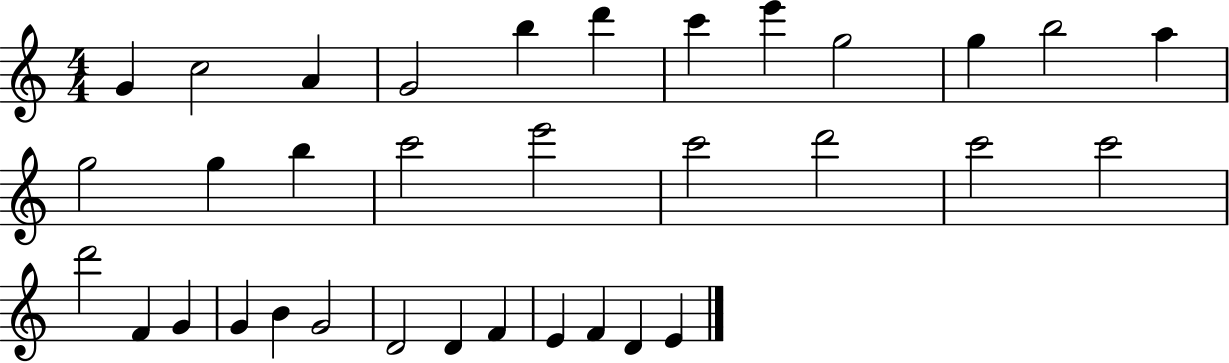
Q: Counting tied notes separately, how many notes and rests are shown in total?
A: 34